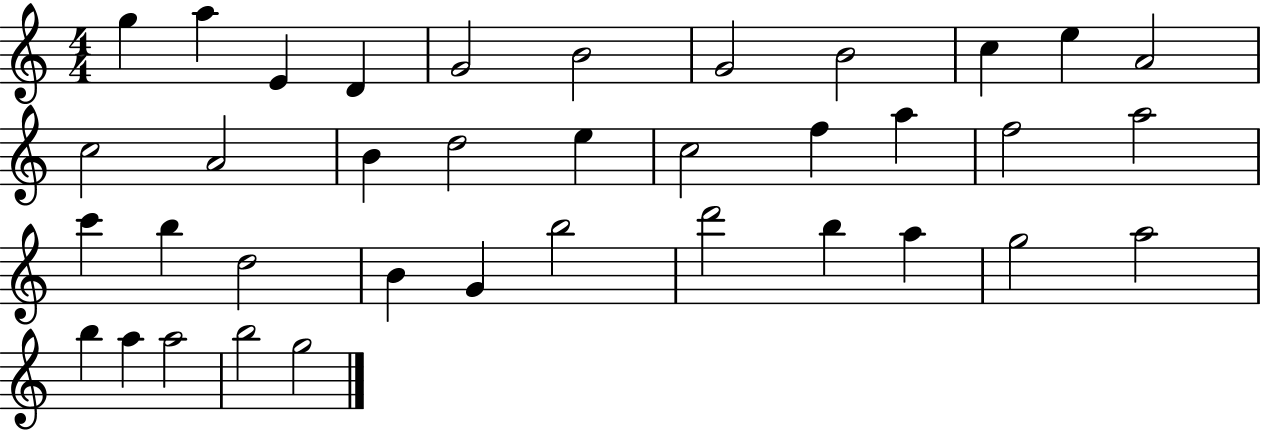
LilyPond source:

{
  \clef treble
  \numericTimeSignature
  \time 4/4
  \key c \major
  g''4 a''4 e'4 d'4 | g'2 b'2 | g'2 b'2 | c''4 e''4 a'2 | \break c''2 a'2 | b'4 d''2 e''4 | c''2 f''4 a''4 | f''2 a''2 | \break c'''4 b''4 d''2 | b'4 g'4 b''2 | d'''2 b''4 a''4 | g''2 a''2 | \break b''4 a''4 a''2 | b''2 g''2 | \bar "|."
}